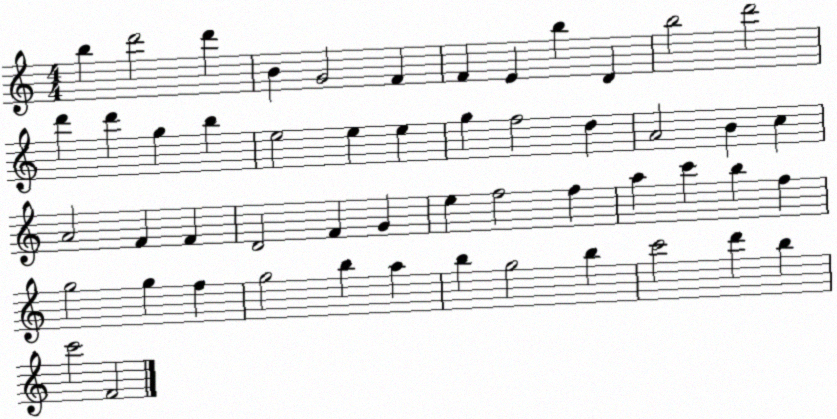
X:1
T:
M:4/4
L:1/8
K:C
b2 d'4 d'2 | B2 G4 F2 | F2 E2 b2 D2 | b4 d'4 |
d'2 d'2 g2 b2 | e4 e2 e2 | g2 f4 d2 | A4 B2 c2 |
A4 F2 F2 | D4 F2 G2 | e2 f4 f2 | a2 c'2 b2 f2 |
g4 g2 f2 | g4 b2 a2 | b2 g4 b2 | c'4 d'2 b2 |
c'4 F4 |]